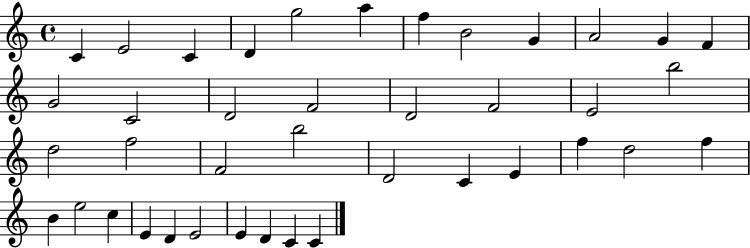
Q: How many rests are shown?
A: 0